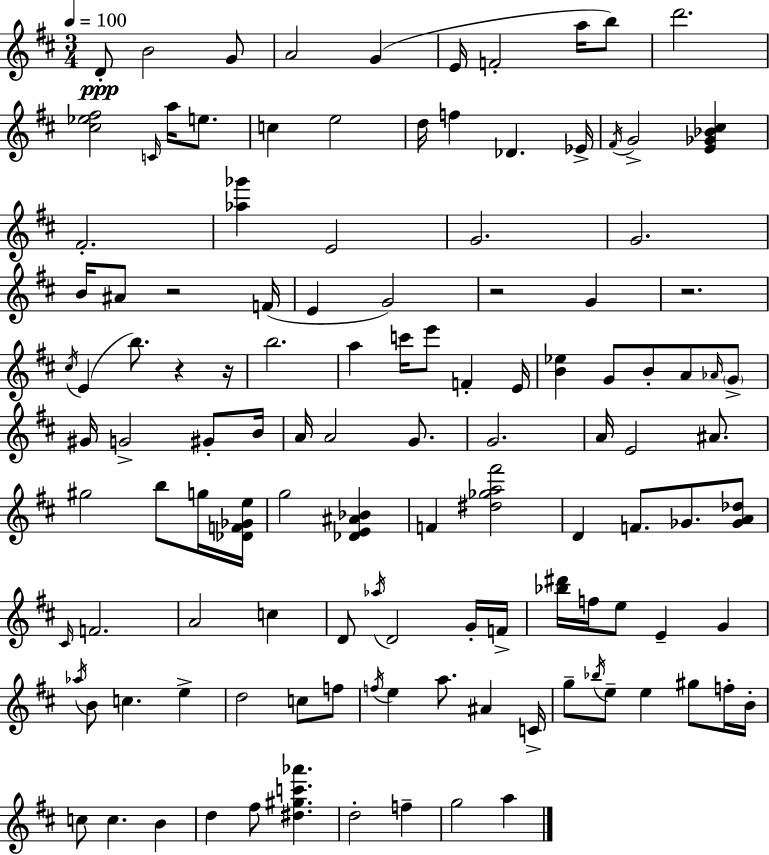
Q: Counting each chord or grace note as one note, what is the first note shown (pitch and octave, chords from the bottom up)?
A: D4